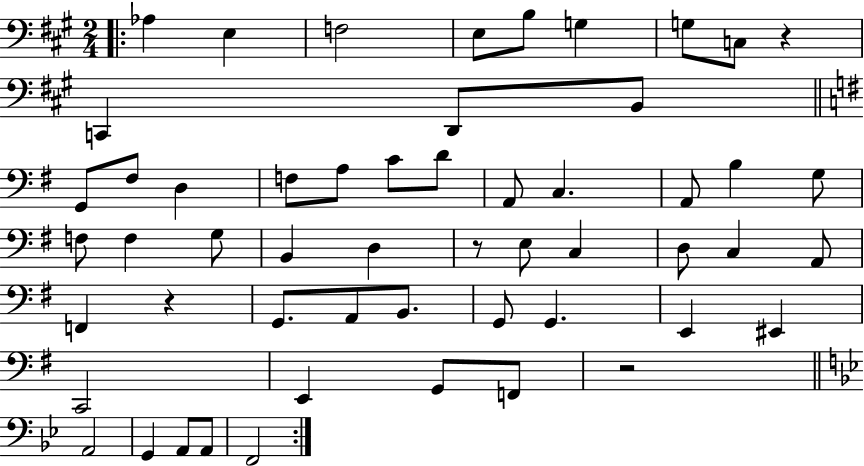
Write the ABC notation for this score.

X:1
T:
M:2/4
L:1/8
K:A clef=bass
|: _A,2 E,2 | =F,4 | E, B, =G,2 | =G, =C, z2 |
=C,,2 D,, B,, ||
K:G clef=bass
G,, F, D,2 | =F, A, C D | A,, C,3 | A,, B,2 G, |
=F, =F,2 G, | B,,2 D,2 | z E, C,2 | D, C,2 A,, |
=F,,2 z2 | G,,3/2 A,, B,,3/2 | G,, G,,3 | E,,2 ^E,,2 |
C,,4 | E,,2 G,, =F,, | z4 ||
K:Bb clef=bass
A,,4 | G,,2 A,, A,, | F,,4 :|